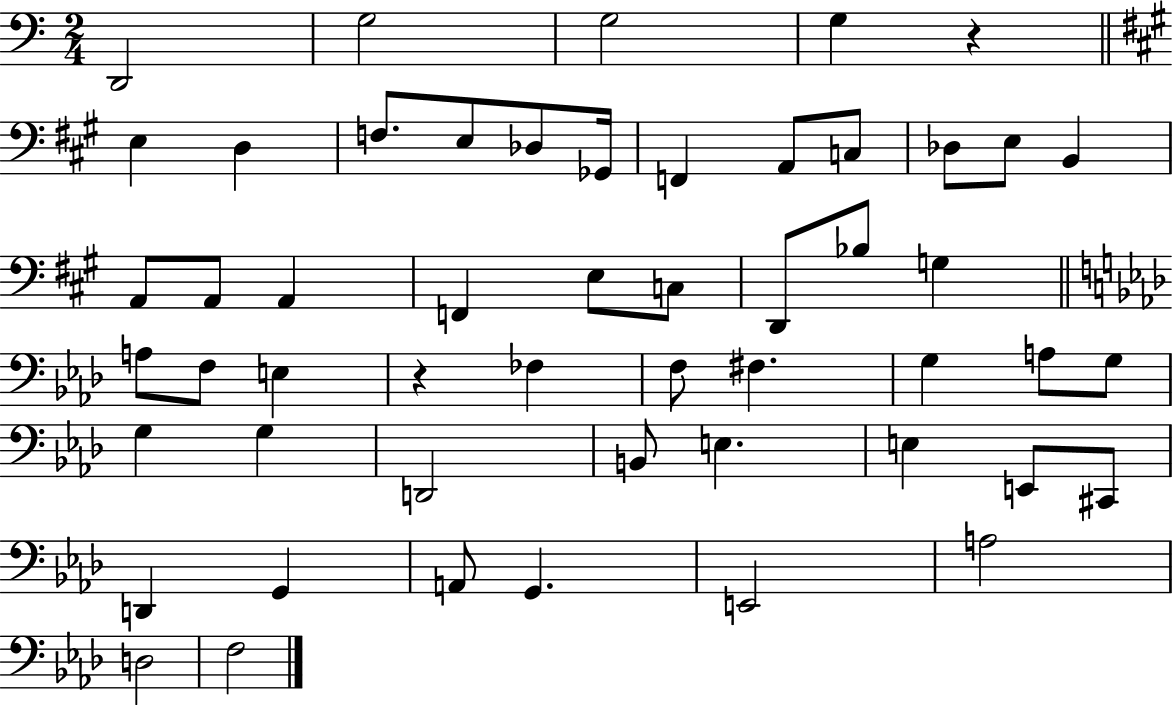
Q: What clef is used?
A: bass